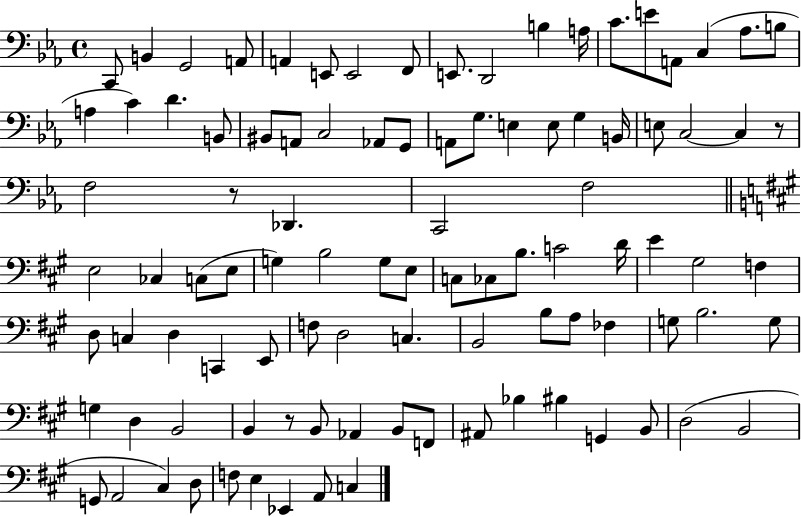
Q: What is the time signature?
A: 4/4